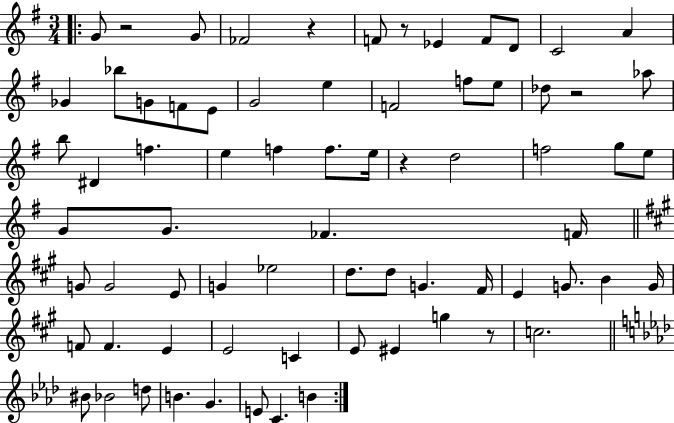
{
  \clef treble
  \numericTimeSignature
  \time 3/4
  \key g \major
  \repeat volta 2 { \bar ".|:" g'8 r2 g'8 | fes'2 r4 | f'8 r8 ees'4 f'8 d'8 | c'2 a'4 | \break ges'4 bes''8 g'8 f'8 e'8 | g'2 e''4 | f'2 f''8 e''8 | des''8 r2 aes''8 | \break b''8 dis'4 f''4. | e''4 f''4 f''8. e''16 | r4 d''2 | f''2 g''8 e''8 | \break g'8 g'8. fes'4. f'16 | \bar "||" \break \key a \major g'8 g'2 e'8 | g'4 ees''2 | d''8. d''8 g'4. fis'16 | e'4 g'8. b'4 g'16 | \break f'8 f'4. e'4 | e'2 c'4 | e'8 eis'4 g''4 r8 | c''2. | \break \bar "||" \break \key f \minor bis'8 bes'2 d''8 | b'4. g'4. | e'8 c'4. b'4 | }
}